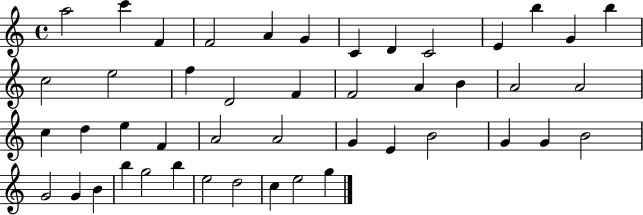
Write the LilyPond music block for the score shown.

{
  \clef treble
  \time 4/4
  \defaultTimeSignature
  \key c \major
  a''2 c'''4 f'4 | f'2 a'4 g'4 | c'4 d'4 c'2 | e'4 b''4 g'4 b''4 | \break c''2 e''2 | f''4 d'2 f'4 | f'2 a'4 b'4 | a'2 a'2 | \break c''4 d''4 e''4 f'4 | a'2 a'2 | g'4 e'4 b'2 | g'4 g'4 b'2 | \break g'2 g'4 b'4 | b''4 g''2 b''4 | e''2 d''2 | c''4 e''2 g''4 | \break \bar "|."
}